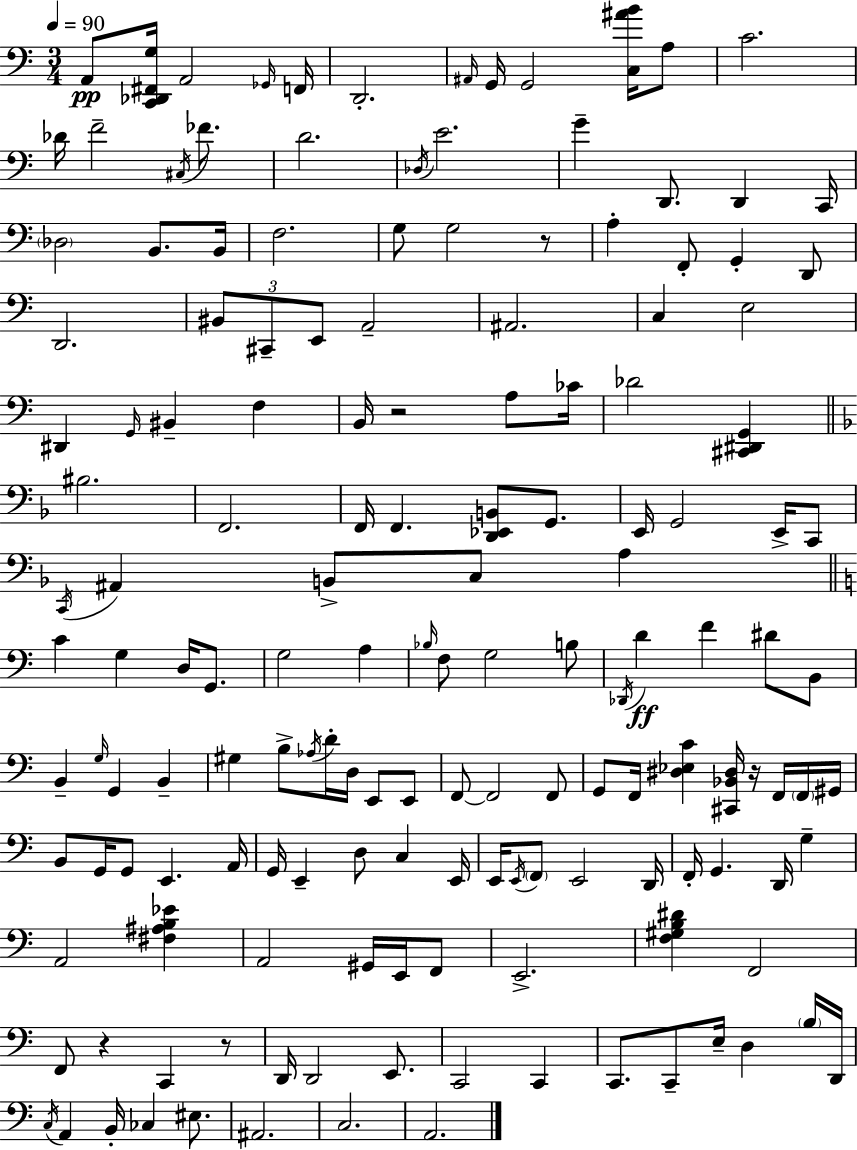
X:1
T:
M:3/4
L:1/8
Q:1/4=90
K:Am clef=bass
!pp!A,, [C,,_D,,^F,,G,]/2 A,,4 {_G,,/2} =F,,/2 | .D,,6 | {^A,,/2} G,,/2 G,,4 [C,^AB]/2 =A, | C6 |
_D/2 !tenuto!F4 {/^C,/2} _F3/2 | D6 | {/_D,/2} E6 | !tenuto!G2 D,,3/2 D,,2 C,,/2 |
_D,4 B,,3/2 B,,/2 | F,6 | G, G,4 z | .A,2 .F,, .G,,2 D,, |
D,,6 | (3^B,, !tenuto!^C,, E,, !tenuto!A,,4 | ^A,,6 | C,2 E,4 |
^D,,2 {G,,/2} !tenuto!^B,,2 F,2 | B,,/2 z4 A, _C/2 | _D4 [^C,,^D,,G,,]2 ||
K:Dm clef=bass
^B,6 | F,,6 | F,,/2 F,,3 [D,,_E,,=B,,] G,,3/2 | E,,/2 G,,4 !accent!E,,/2 C,, |
{/C,,/2} ^A,,2 !accent!=B,, C, =A,2 ||
K:C clef=bass
C2 G,2 D,/2 G,,3/2 | G,4 A,2 | {_B,/2} F, G,4 =B, | {/_D,,/2} !ff!=D2 F2 ^D B,, |
!tenuto!B,,2 {G,/2} G,,2 !tenuto!B,,2 | ^G,2 !accent!B, {/_A,/2} .D/2 D,/2 E,, E,, | F,,- F,,4 F,, | G,, F,,/2 [^D,_E,C]2 [^C,,_B,,^D,]/2 z/2 F,,/2 F,,/2 ^G,,/2 |
B,, G,,/2 G,, E,,3 A,,/2 | G,,/2 !tenuto!E,,2 D, C,2 E,,/2 | E,,/2 {/E,,/2} F,, E,,4 D,,/2 | .F,,/2 G,,3 D,,/2 !tenuto!G,2 |
A,,4 [^F,^A,B,_E]2 | A,,4 ^G,,/2 E,,/2 F,, | !accent!E,,6 | [F,^G,B,^D]2 F,,4 |
F,, z2 C,,2 z | D,,/2 D,,4 E,,3/2 | C,,4 C,,2 | C,,3/2 !tenuto!C,, !tenuto!E,/2 D,2 B,/2 D,,/2 |
{/C,/2} A,,2 .B,,/2 _C,2 ^E,3/2 | ^A,,6 | C,6 | A,,6 |]